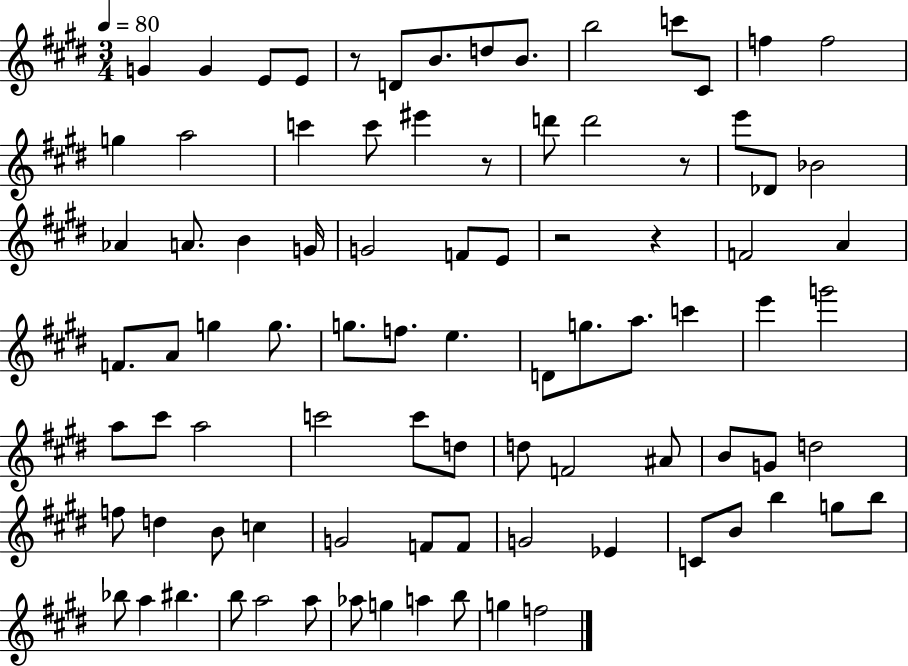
{
  \clef treble
  \numericTimeSignature
  \time 3/4
  \key e \major
  \tempo 4 = 80
  g'4 g'4 e'8 e'8 | r8 d'8 b'8. d''8 b'8. | b''2 c'''8 cis'8 | f''4 f''2 | \break g''4 a''2 | c'''4 c'''8 eis'''4 r8 | d'''8 d'''2 r8 | e'''8 des'8 bes'2 | \break aes'4 a'8. b'4 g'16 | g'2 f'8 e'8 | r2 r4 | f'2 a'4 | \break f'8. a'8 g''4 g''8. | g''8. f''8. e''4. | d'8 g''8. a''8. c'''4 | e'''4 g'''2 | \break a''8 cis'''8 a''2 | c'''2 c'''8 d''8 | d''8 f'2 ais'8 | b'8 g'8 d''2 | \break f''8 d''4 b'8 c''4 | g'2 f'8 f'8 | g'2 ees'4 | c'8 b'8 b''4 g''8 b''8 | \break bes''8 a''4 bis''4. | b''8 a''2 a''8 | aes''8 g''4 a''4 b''8 | g''4 f''2 | \break \bar "|."
}